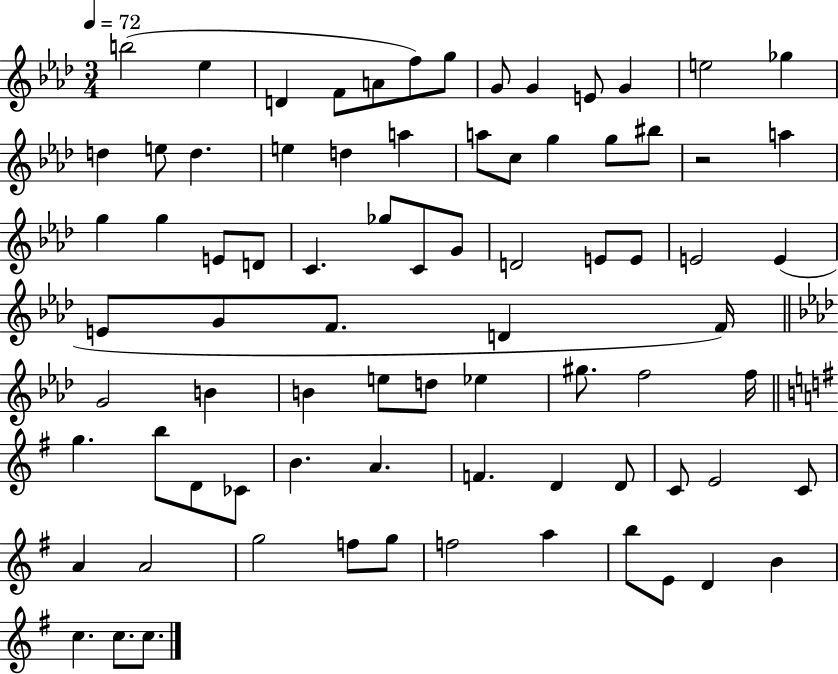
X:1
T:
M:3/4
L:1/8
Q:1/4=72
K:Ab
(=b4 e2 | =D2 F =A f) g | G G2 =E G2 | =e4 _g2 |
=d2 =e =d3 | =e2 =d2 =a2 | =a c g2 g ^b | z4 =a2 |
g2 g2 =E =D | C3 _g C =G | =D4 =E =E | =E4 (=E2 |
=E G F3/2 =D2 F/2) ||
K:Fm
G4 =B2 | =B2 =e =d _e2 | ^g3/2 f4 f/2 ||
K:G
g3 b D _C | B3 A3 | =F3 D2 D | C E4 C |
A2 A4 | g4 =f g | =f4 a2 | b E D2 B2 |
c3 c3/2 c3/2 |]